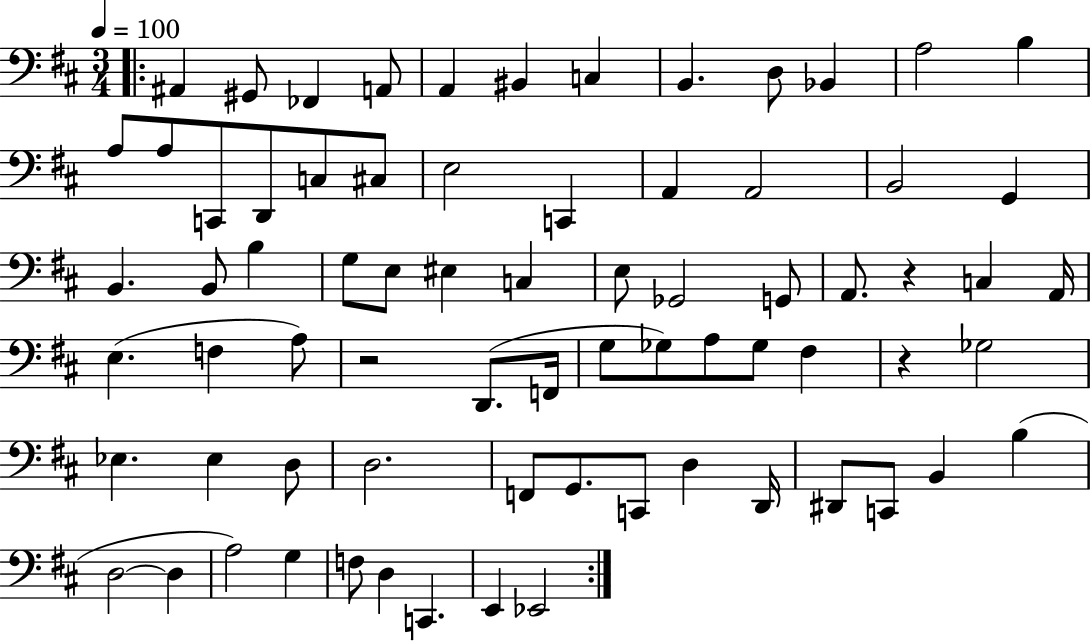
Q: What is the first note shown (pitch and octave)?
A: A#2